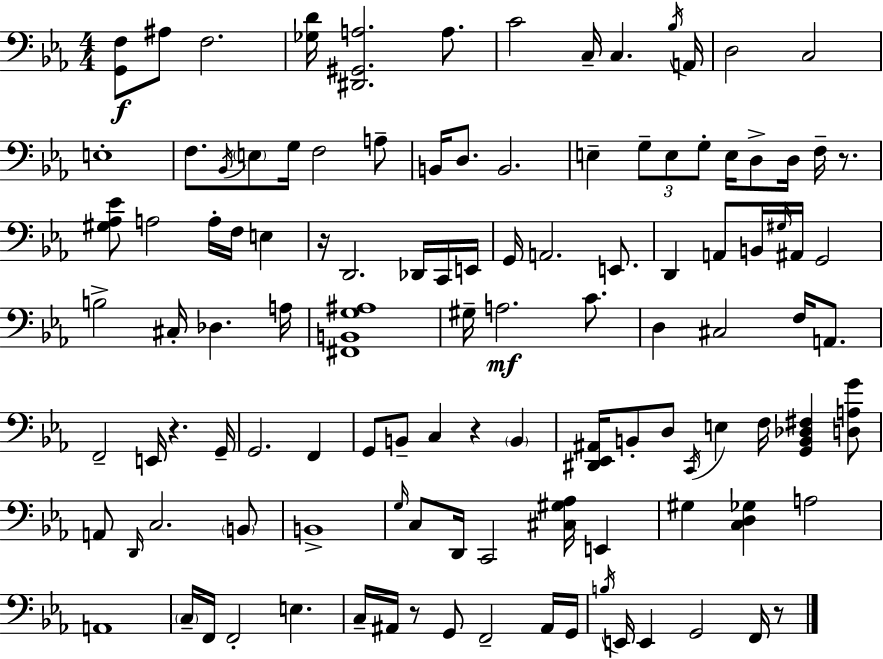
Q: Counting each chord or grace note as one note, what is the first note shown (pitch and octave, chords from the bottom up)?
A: [G2,F3]